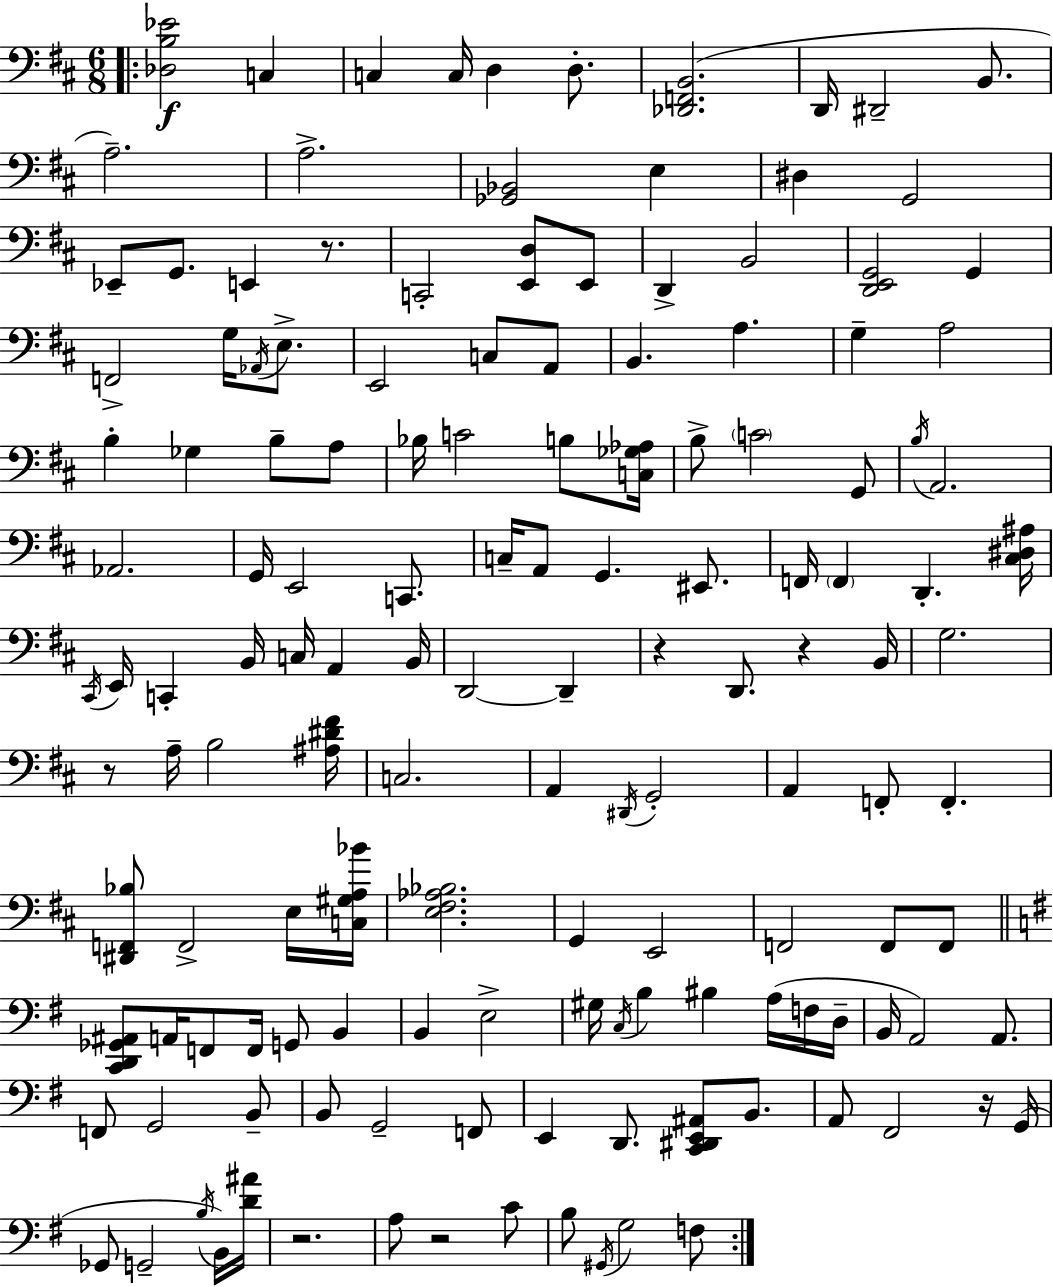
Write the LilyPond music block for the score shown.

{
  \clef bass
  \numericTimeSignature
  \time 6/8
  \key d \major
  \repeat volta 2 { \bar ".|:" <des b ees'>2\f c4 | c4 c16 d4 d8.-. | <des, f, b,>2.( | d,16 dis,2-- b,8. | \break a2.--) | a2.-> | <ges, bes,>2 e4 | dis4 g,2 | \break ees,8-- g,8. e,4 r8. | c,2-. <e, d>8 e,8 | d,4-> b,2 | <d, e, g,>2 g,4 | \break f,2-> g16 \acciaccatura { aes,16 } e8.-> | e,2 c8 a,8 | b,4. a4. | g4-- a2 | \break b4-. ges4 b8-- a8 | bes16 c'2 b8 <c ges aes>16 | b8-> \parenthesize c'2 g,8 | \acciaccatura { b16 } a,2. | \break aes,2. | g,16 e,2 c,8. | c16-- a,8 g,4. eis,8. | f,16 \parenthesize f,4 d,4.-. <cis dis ais>16 | \break \acciaccatura { cis,16 } e,16 c,4-. b,16 c16 a,4 b,16 | d,2~ d,4-- | r4 d,8. r4 b,16 | g2. | \break r8 a16-- b2 <ais dis' fis'>16 | c2. | a,4 \acciaccatura { dis,16 } g,2-. | a,4 f,8-. f,4.-. | \break <dis, f, bes>8 f,2-> e16 <c gis a bes'>16 | <e fis aes bes>2. | g,4 e,2 | f,2 f,8 f,8 | \break \bar "||" \break \key g \major <c, d, ges, ais,>8 a,16 f,8 f,16 g,8 b,4 | b,4 e2-> | gis16 \acciaccatura { c16 } b4 bis4 a16( f16 d16-- | b,16 a,2) a,8. | \break f,8 g,2 b,8-- | b,8 g,2-- f,8 | e,4 d,8. <c, dis, e, ais,>8 b,8. | a,8 fis,2 r16 g,16( | \break ges,8 g,2-- \acciaccatura { b16 } b,16) <d' ais'>16 | r2. | a8 r2 c'8 | b8 \acciaccatura { gis,16 } g2 f8 | \break }
}